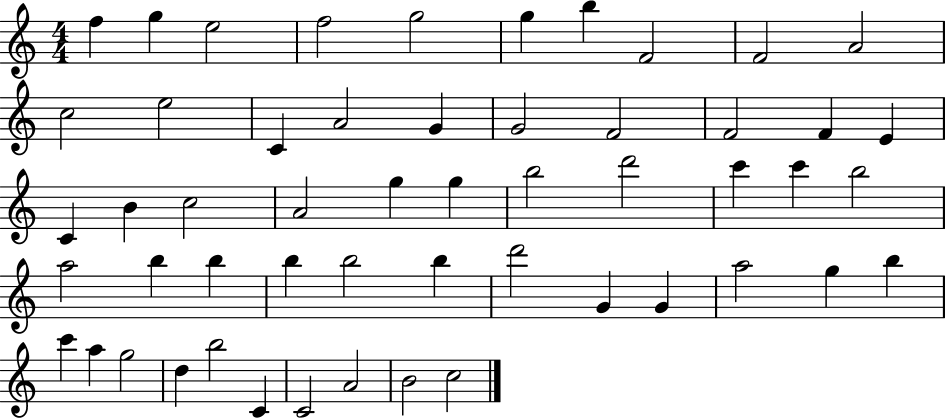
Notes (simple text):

F5/q G5/q E5/h F5/h G5/h G5/q B5/q F4/h F4/h A4/h C5/h E5/h C4/q A4/h G4/q G4/h F4/h F4/h F4/q E4/q C4/q B4/q C5/h A4/h G5/q G5/q B5/h D6/h C6/q C6/q B5/h A5/h B5/q B5/q B5/q B5/h B5/q D6/h G4/q G4/q A5/h G5/q B5/q C6/q A5/q G5/h D5/q B5/h C4/q C4/h A4/h B4/h C5/h